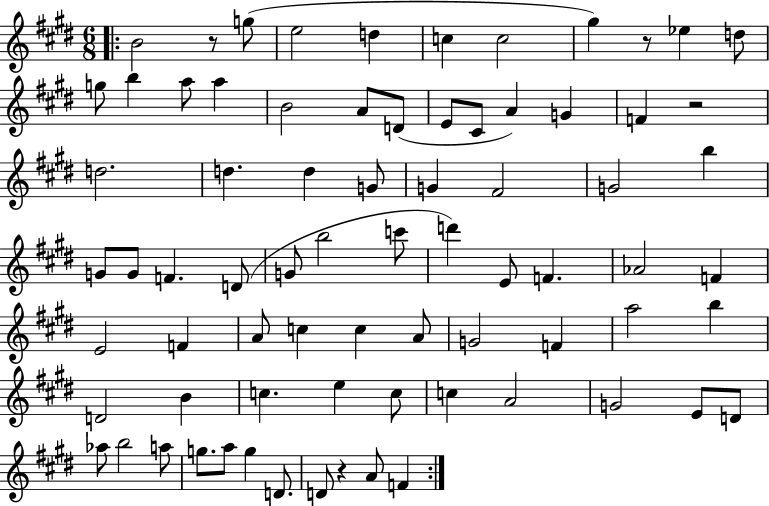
B4/h R/e G5/e E5/h D5/q C5/q C5/h G#5/q R/e Eb5/q D5/e G5/e B5/q A5/e A5/q B4/h A4/e D4/e E4/e C#4/e A4/q G4/q F4/q R/h D5/h. D5/q. D5/q G4/e G4/q F#4/h G4/h B5/q G4/e G4/e F4/q. D4/e G4/e B5/h C6/e D6/q E4/e F4/q. Ab4/h F4/q E4/h F4/q A4/e C5/q C5/q A4/e G4/h F4/q A5/h B5/q D4/h B4/q C5/q. E5/q C5/e C5/q A4/h G4/h E4/e D4/e Ab5/e B5/h A5/e G5/e. A5/e G5/q D4/e. D4/e R/q A4/e F4/q